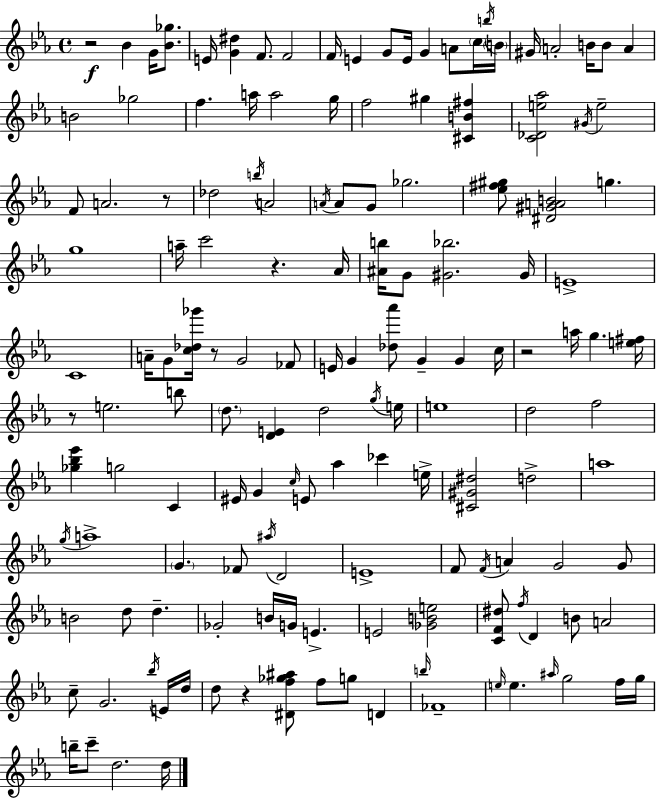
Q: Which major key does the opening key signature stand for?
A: Eb major